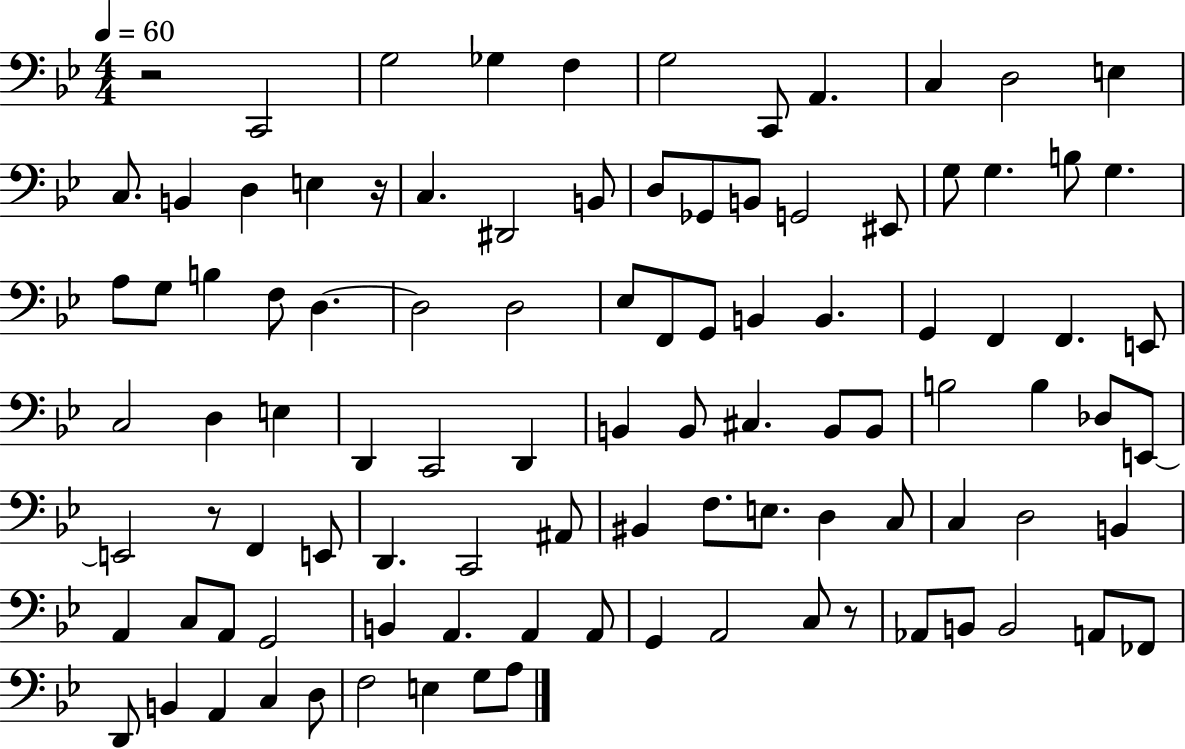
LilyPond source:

{
  \clef bass
  \numericTimeSignature
  \time 4/4
  \key bes \major
  \tempo 4 = 60
  r2 c,2 | g2 ges4 f4 | g2 c,8 a,4. | c4 d2 e4 | \break c8. b,4 d4 e4 r16 | c4. dis,2 b,8 | d8 ges,8 b,8 g,2 eis,8 | g8 g4. b8 g4. | \break a8 g8 b4 f8 d4.~ | d2 d2 | ees8 f,8 g,8 b,4 b,4. | g,4 f,4 f,4. e,8 | \break c2 d4 e4 | d,4 c,2 d,4 | b,4 b,8 cis4. b,8 b,8 | b2 b4 des8 e,8~ | \break e,2 r8 f,4 e,8 | d,4. c,2 ais,8 | bis,4 f8. e8. d4 c8 | c4 d2 b,4 | \break a,4 c8 a,8 g,2 | b,4 a,4. a,4 a,8 | g,4 a,2 c8 r8 | aes,8 b,8 b,2 a,8 fes,8 | \break d,8 b,4 a,4 c4 d8 | f2 e4 g8 a8 | \bar "|."
}